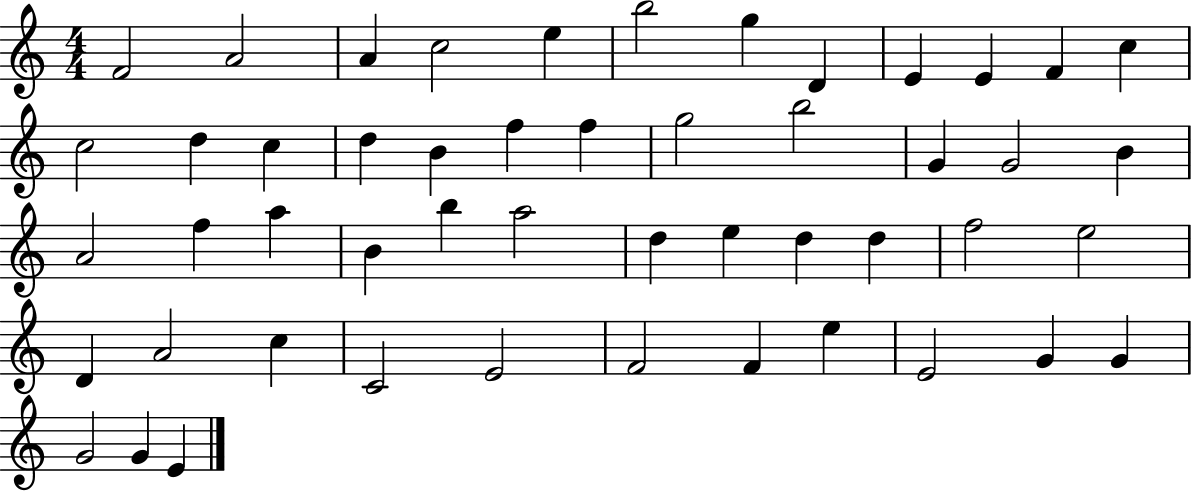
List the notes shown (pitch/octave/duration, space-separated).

F4/h A4/h A4/q C5/h E5/q B5/h G5/q D4/q E4/q E4/q F4/q C5/q C5/h D5/q C5/q D5/q B4/q F5/q F5/q G5/h B5/h G4/q G4/h B4/q A4/h F5/q A5/q B4/q B5/q A5/h D5/q E5/q D5/q D5/q F5/h E5/h D4/q A4/h C5/q C4/h E4/h F4/h F4/q E5/q E4/h G4/q G4/q G4/h G4/q E4/q